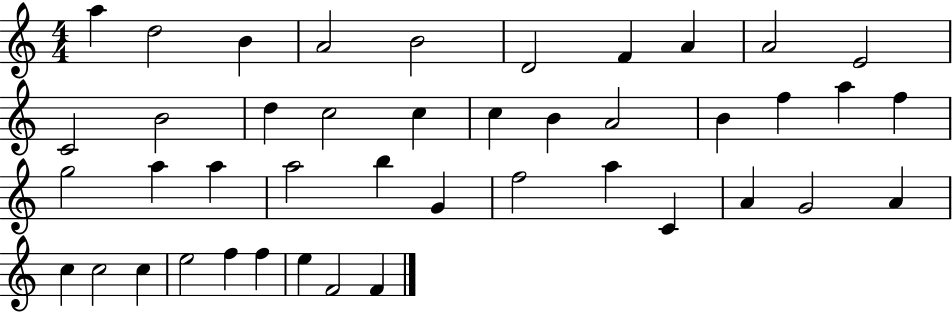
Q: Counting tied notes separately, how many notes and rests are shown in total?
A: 43